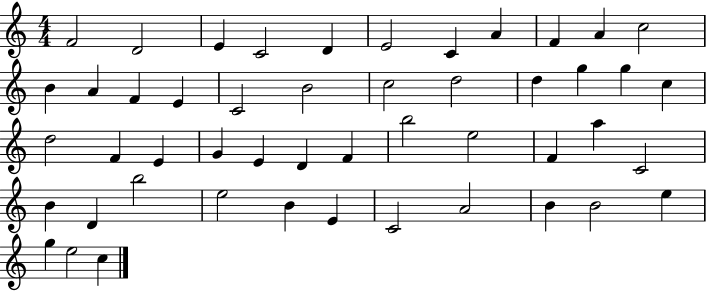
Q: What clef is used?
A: treble